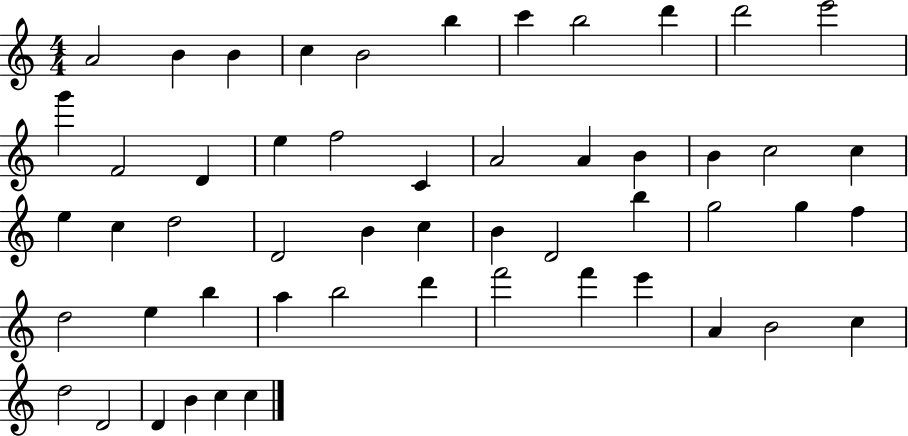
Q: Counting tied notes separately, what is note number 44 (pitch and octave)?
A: E6